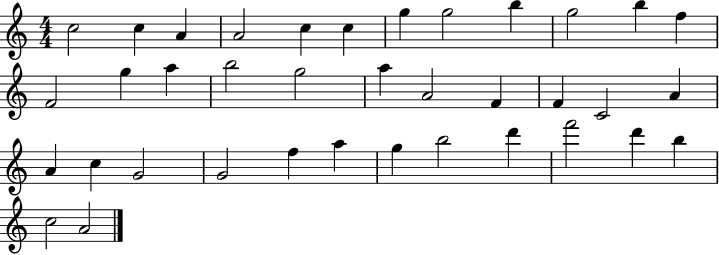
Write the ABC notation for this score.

X:1
T:
M:4/4
L:1/8
K:C
c4 c2 A2 | A4 c2 c2 | g2 g4 b2 | g4 b2 f2 |
F4 g2 a2 | b4 g4 | a2 A4 F2 | F2 C4 A2 |
A2 c2 G4 | G4 f2 a2 | g2 b4 d'2 | f'4 d'2 b2 |
c4 A4 |]